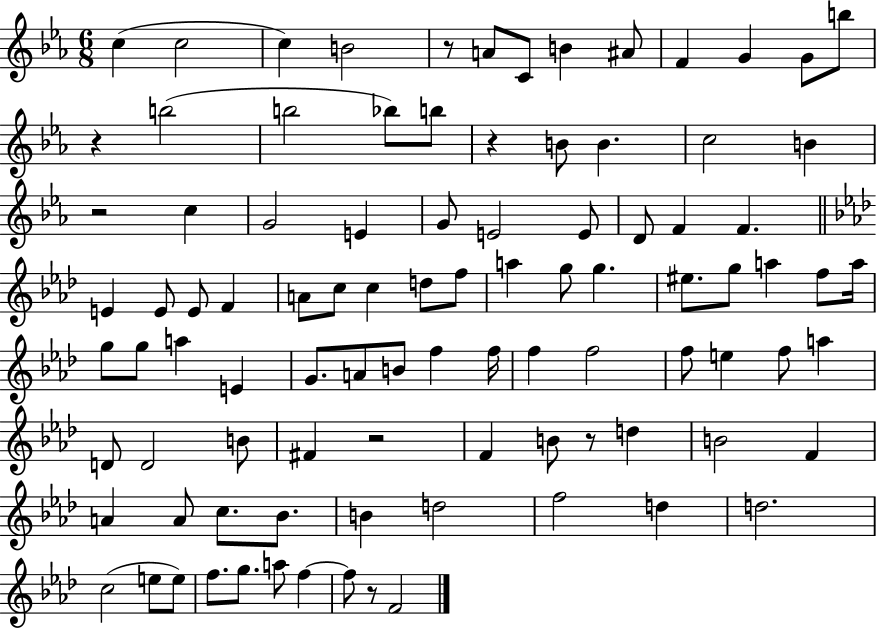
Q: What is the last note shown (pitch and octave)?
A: F4